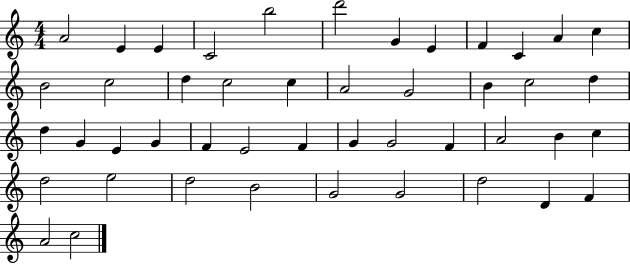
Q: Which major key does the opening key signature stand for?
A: C major